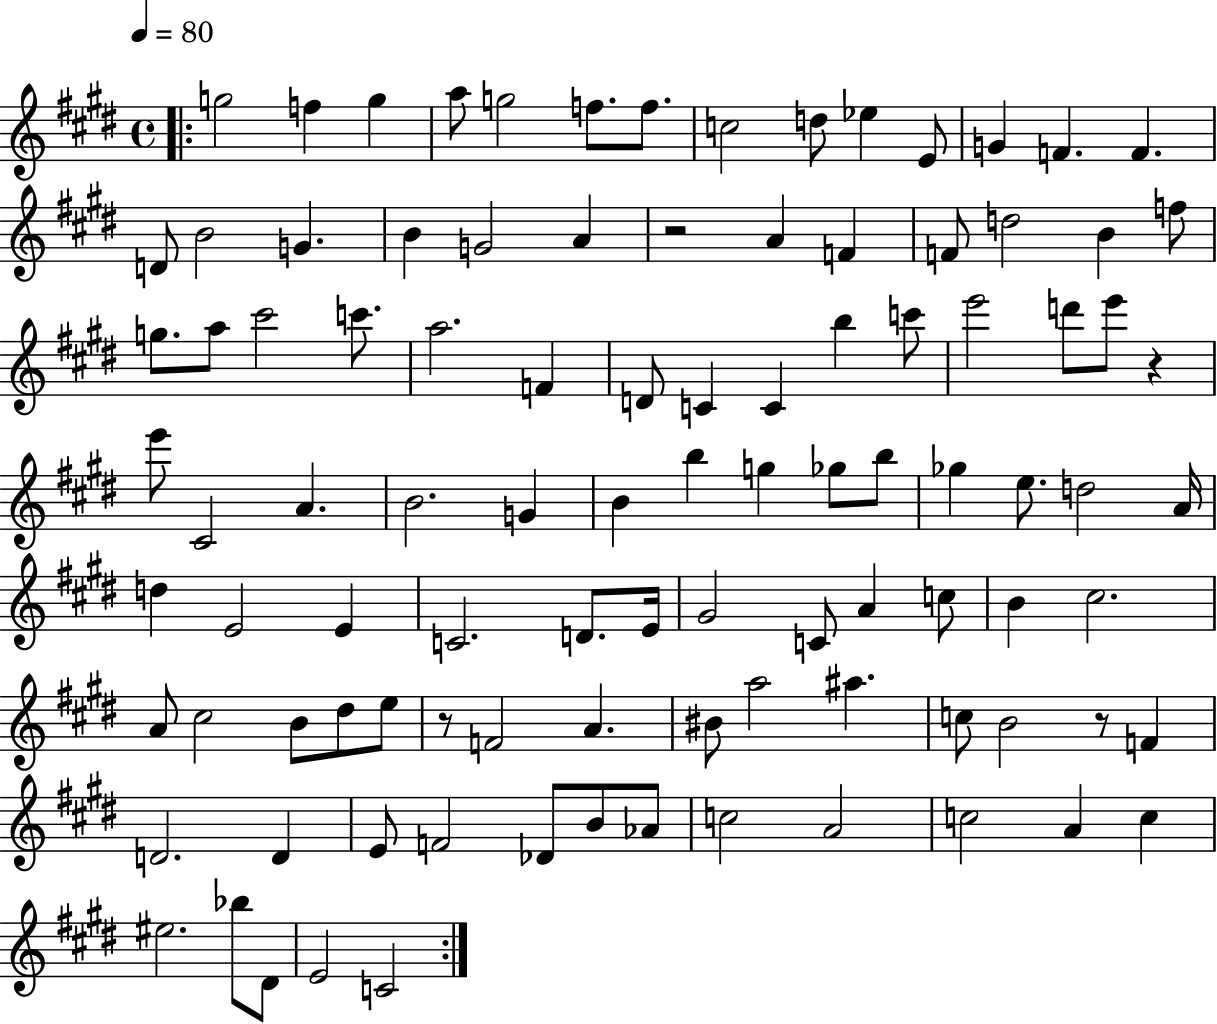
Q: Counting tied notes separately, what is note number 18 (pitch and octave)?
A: B4